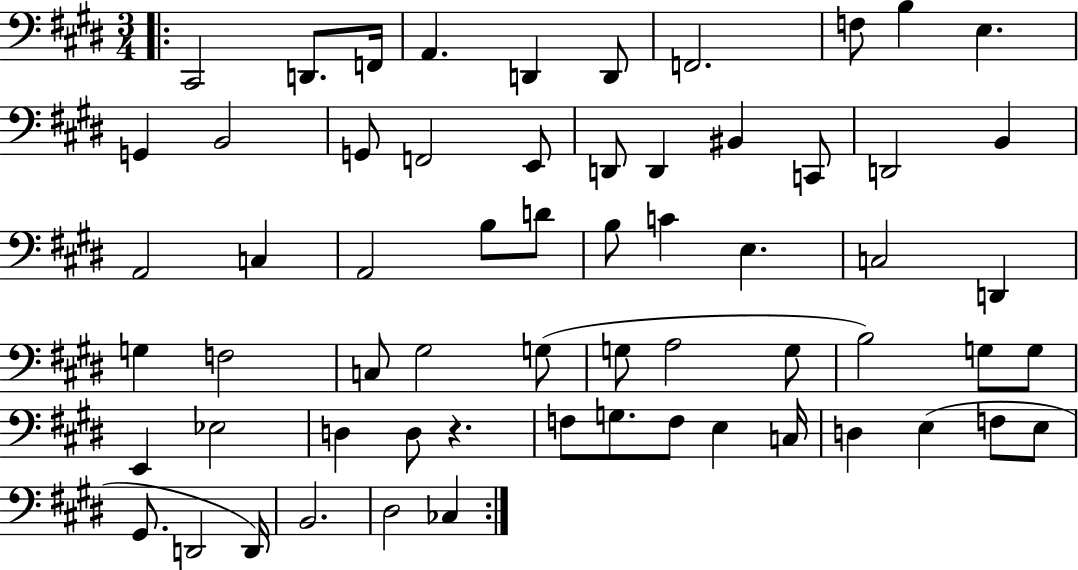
C#2/h D2/e. F2/s A2/q. D2/q D2/e F2/h. F3/e B3/q E3/q. G2/q B2/h G2/e F2/h E2/e D2/e D2/q B#2/q C2/e D2/h B2/q A2/h C3/q A2/h B3/e D4/e B3/e C4/q E3/q. C3/h D2/q G3/q F3/h C3/e G#3/h G3/e G3/e A3/h G3/e B3/h G3/e G3/e E2/q Eb3/h D3/q D3/e R/q. F3/e G3/e. F3/e E3/q C3/s D3/q E3/q F3/e E3/e G#2/e. D2/h D2/s B2/h. D#3/h Cb3/q